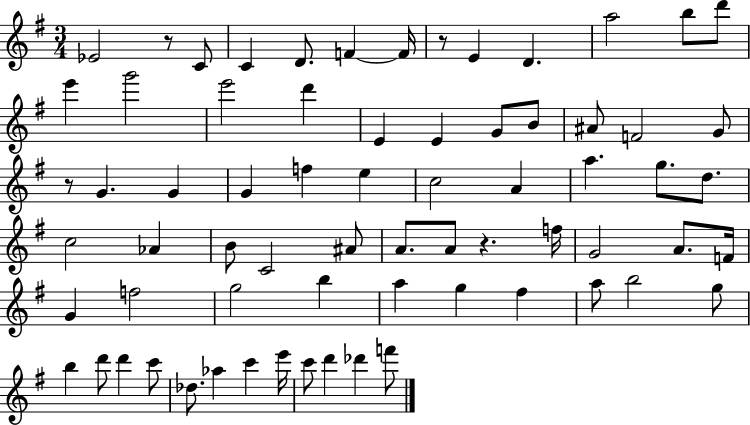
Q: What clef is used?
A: treble